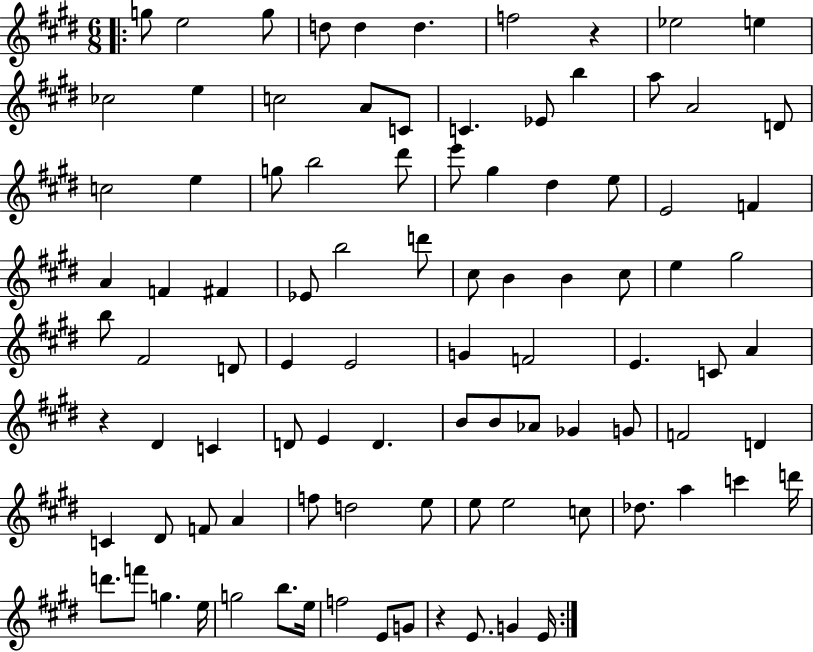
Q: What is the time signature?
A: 6/8